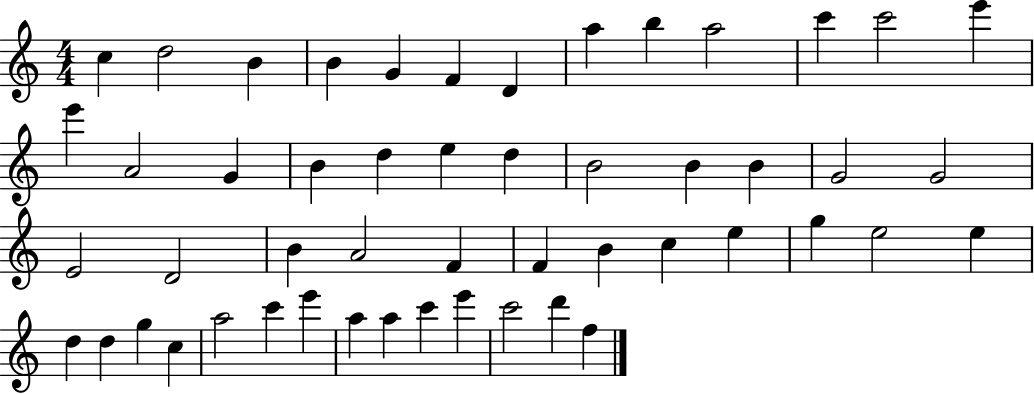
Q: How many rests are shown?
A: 0